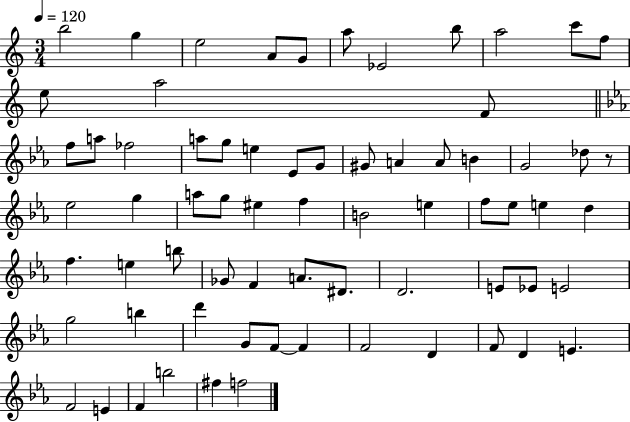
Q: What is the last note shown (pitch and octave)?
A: F5